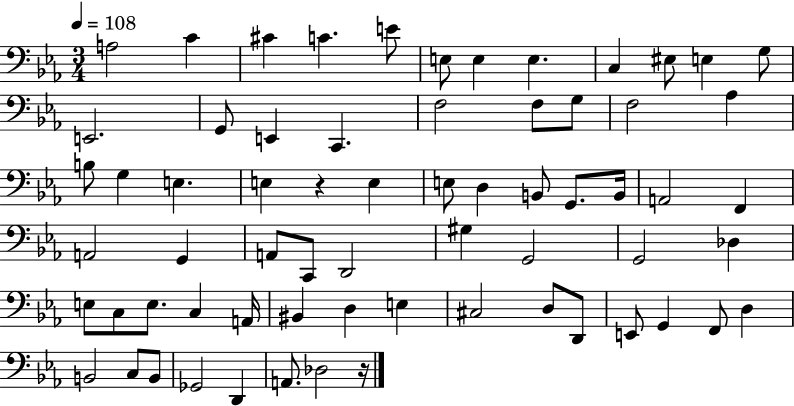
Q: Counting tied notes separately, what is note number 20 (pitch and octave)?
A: F3